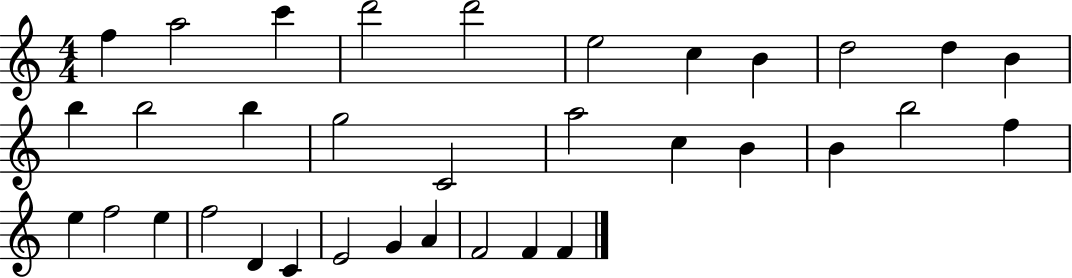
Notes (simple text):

F5/q A5/h C6/q D6/h D6/h E5/h C5/q B4/q D5/h D5/q B4/q B5/q B5/h B5/q G5/h C4/h A5/h C5/q B4/q B4/q B5/h F5/q E5/q F5/h E5/q F5/h D4/q C4/q E4/h G4/q A4/q F4/h F4/q F4/q